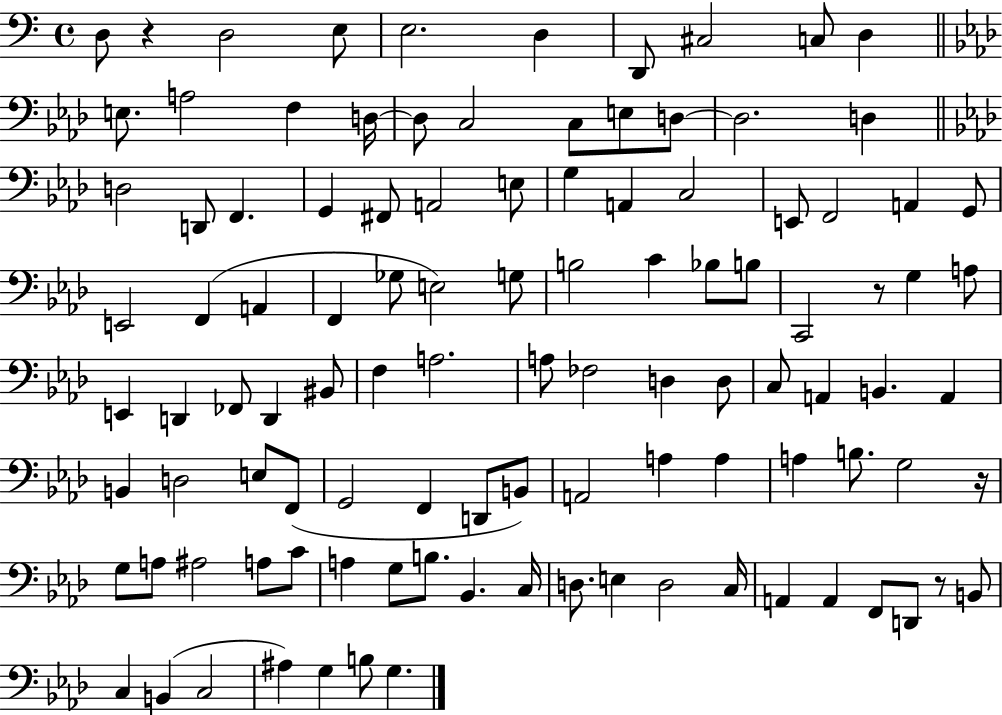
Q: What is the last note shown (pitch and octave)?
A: G3